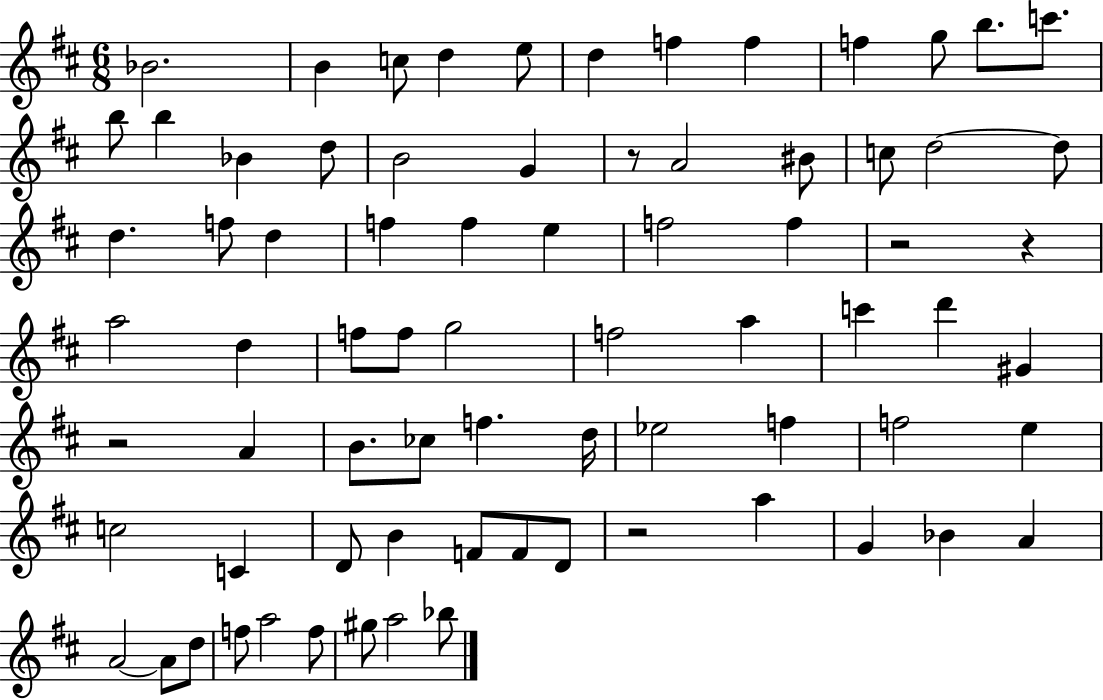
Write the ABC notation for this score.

X:1
T:
M:6/8
L:1/8
K:D
_B6 | B2 =c d2 e | d2 =f2 =f2 | =f2 g b3/2 =c'3/2 |
b b2 _B2 d | B4 G2 | z A4 ^B | =c d4- d |
d3 =f d2 | =f2 =f2 e2 | =f4 =f2 | z4 z2 |
a4 d2 | =f =f g4 | =f4 a2 | =c'2 d'2 ^G2 |
z4 A2 | B3/2 _c =f3 d/2 | _e4 =f2 | =f4 e2 |
=c4 =C2 | D B2 =F =F D | z4 a2 | G2 _B2 A2 |
A4- A d | =f a4 =f | ^g a4 _b |]